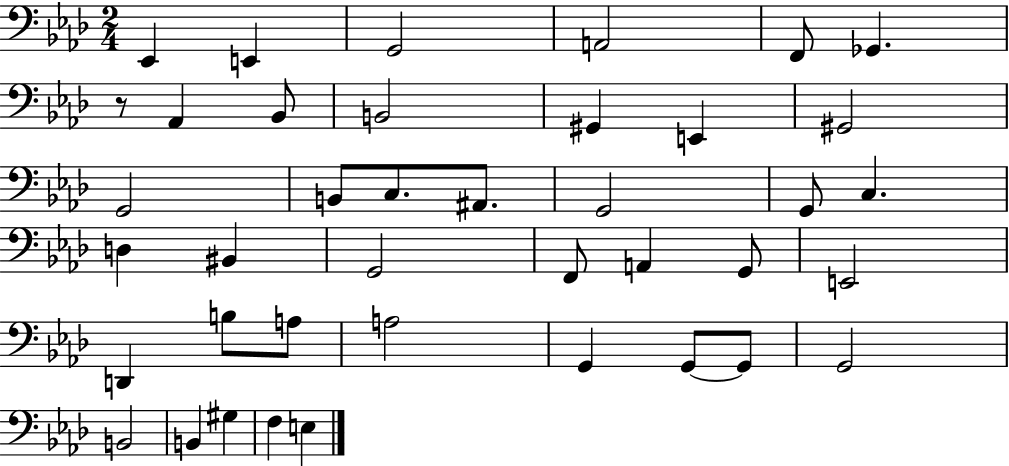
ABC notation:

X:1
T:
M:2/4
L:1/8
K:Ab clef=bass
E,,2 =E,,2 | G,,4 | =A,,4 | F,, _G,,3 |
z A,,2 B,, | =B,,4 | ^G,,2 =E,,2 | ^G,,4 |
G,,4 | =B,, C,3/2 ^A,,3/2 | G,,4 | G,, C,3 |
=D,2 ^B,,2 | G,,4 | F,, =A,,2 G,, | =E,,4 |
=D,,2 =B, =A, | =A,4 | G,,2 G,,- G,, | G,,4 |
=B,,4 | =B,,2 ^G,2 | F,2 =E,2 |]